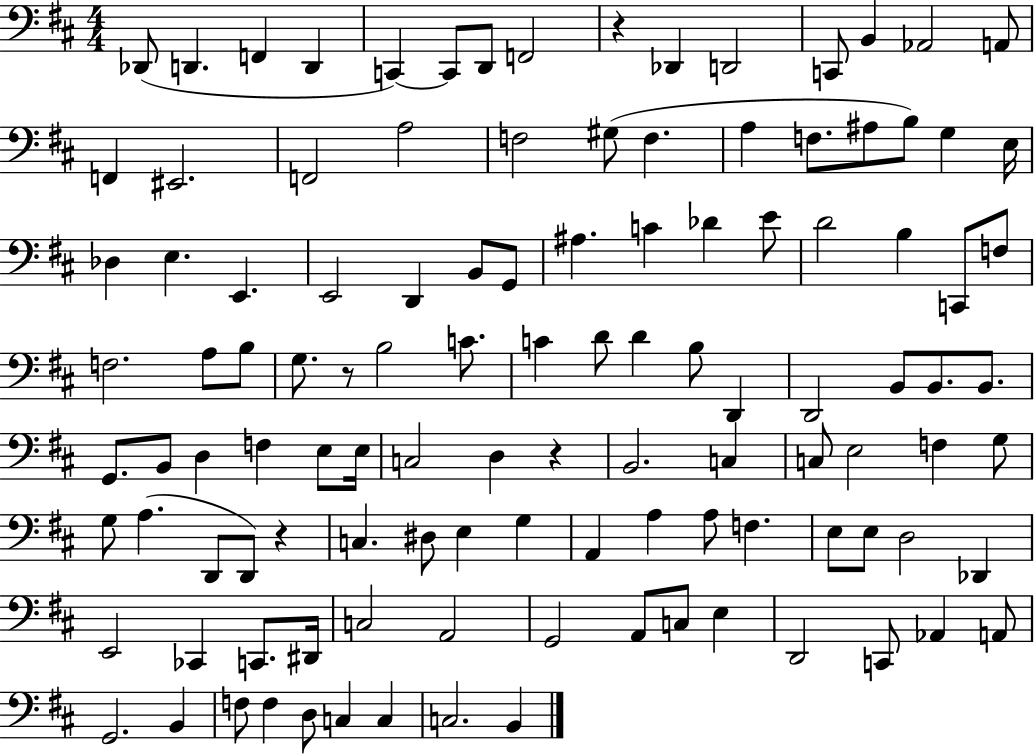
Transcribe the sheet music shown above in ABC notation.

X:1
T:
M:4/4
L:1/8
K:D clef=bass
(_D,, =D,,3 =F,,2 =D,,2 | =C,,2-) =C,, D,, =F,,4 | z2 _D,,2 =D,,4 | =C,, B,,2 _A,,4 =A,, |
=F,,2 ^E,,6 | =F,,4 A,4 | =F,4 (^G, =F,3 | A,2 =F,3/2 ^A, B,) G,2 E,/2 |
_D,2 E,3 E,,3 | E,,4 D,,2 B,, G,, | ^A,3 =C2 _D2 E | D4 B,2 =C,, =F, |
=F,6 A, B, | G,3/2 z B,4 =C3/2 | =C2 D D2 B, D,,2 | D,,4 B,, B,,3/2 B,,3/2 |
G,,3/2 B,, D,2 =F,2 E, E,/2 | =C,4 D,2 z2 | B,,6 =C,2 | =C, E,4 =F,2 G, |
G, (A,3 D,, D,,) z2 | =C,3 ^D, E,2 G,2 | A,,2 A,2 A, =F,3 | E, E, D,4 _D,,2 |
E,,4 _C,,2 =C,,3/2 ^D,,/2 | =C,4 A,,4 | G,,4 A,, =C, E,2 | D,,4 =C,, _A,,2 =A,, |
G,,6 B,,2 | =F, =F,2 D, =C,2 =C,2 | =C,6 B,,2 |]